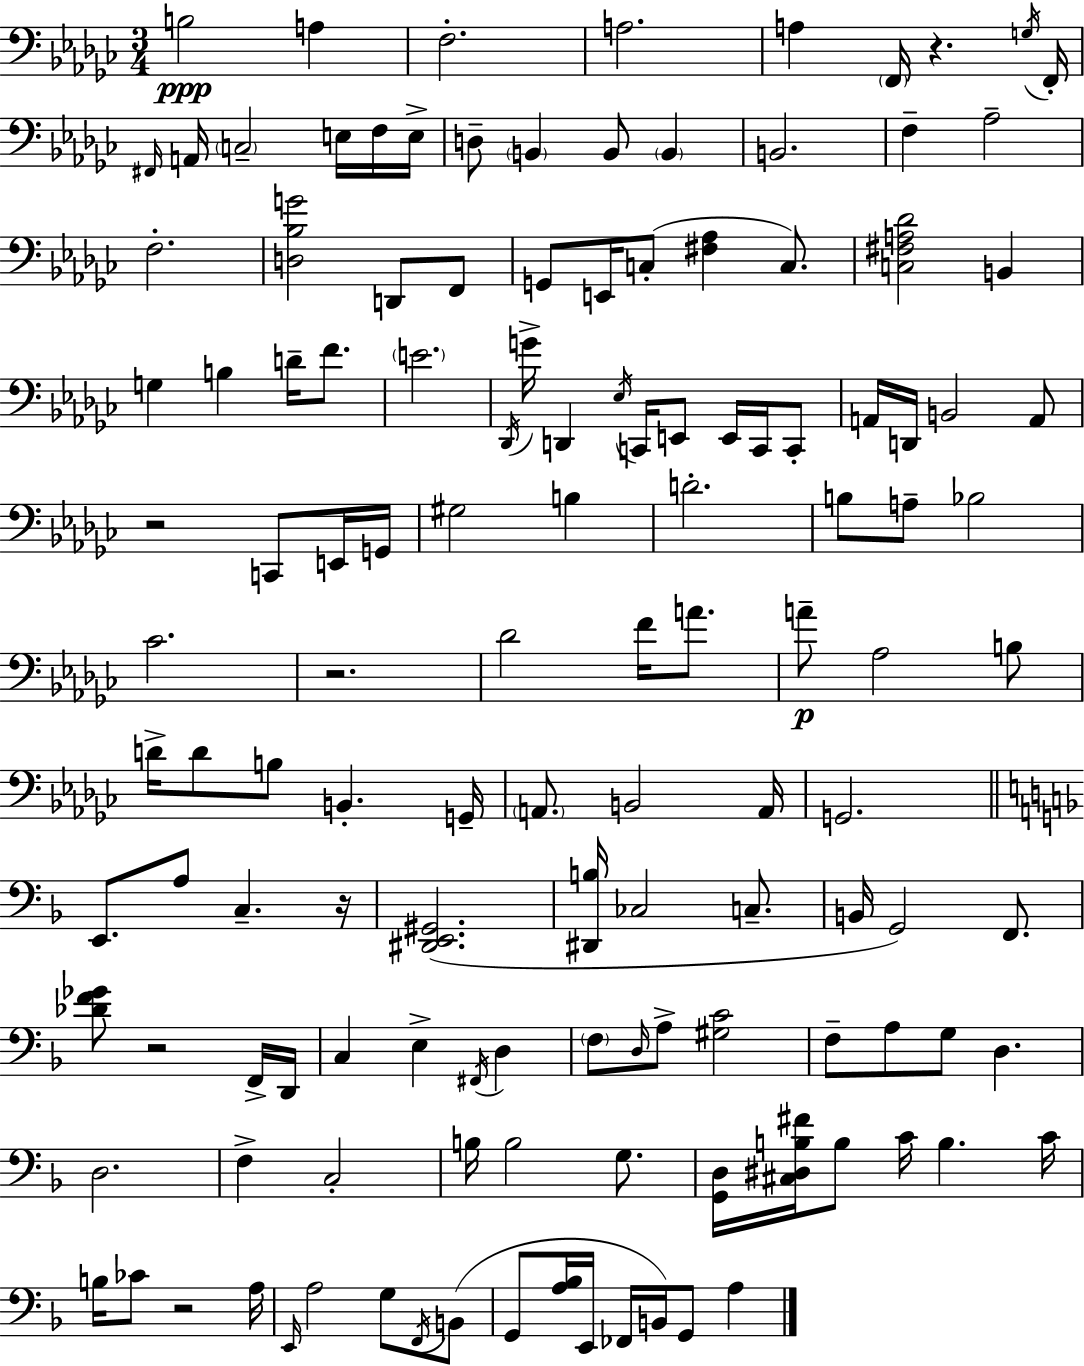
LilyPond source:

{
  \clef bass
  \numericTimeSignature
  \time 3/4
  \key ees \minor
  b2\ppp a4 | f2.-. | a2. | a4 \parenthesize f,16 r4. \acciaccatura { g16 } f,16-. | \break \grace { fis,16 } a,16 \parenthesize c2-- e16 f16 e16-> | d8-- \parenthesize b,4 b,8 \parenthesize b,4 | b,2. | f4-- aes2-- | \break f2.-. | <d bes g'>2 d,8 f,8 | g,8 e,16 c8-.( <fis aes>4 c8.) | <c fis a des'>2 b,4 | \break g4 b4 d'16-- f'8. | \parenthesize e'2. | \acciaccatura { des,16 } g'16-> d,4 \acciaccatura { ees16 } c,16 e,8 e,16 c,16 c,8-. | a,16 d,16 b,2 a,8 | \break r2 c,8 e,16 g,16 | gis2 b4 | d'2.-. | b8 a8-- bes2 | \break ces'2. | r2. | des'2 f'16 a'8. | a'8--\p aes2 b8 | \break d'16-> d'8 b8 b,4.-. g,16-- | \parenthesize a,8. b,2 a,16 | g,2. | \bar "||" \break \key f \major e,8. a8 c4.-- r16 | <dis, e, gis,>2.( | <dis, b>16 ces2 c8.-- | b,16 g,2) f,8. | \break <des' f' ges'>8 r2 f,16-> d,16 | c4 e4-> \acciaccatura { fis,16 } d4 | \parenthesize f8 \grace { d16 } a8-> <gis c'>2 | f8-- a8 g8 d4. | \break d2. | f4-> c2-. | b16 b2 g8. | <g, d>16 <cis dis b fis'>16 b8 c'16 b4. c'16 | \break b16 ces'8 r2 a16 | \grace { e,16 } a2 g8 \acciaccatura { f,16 } b,8( | g,8 <a bes>16 e,16 fes,16 b,16) g,8 a4 | \bar "|."
}